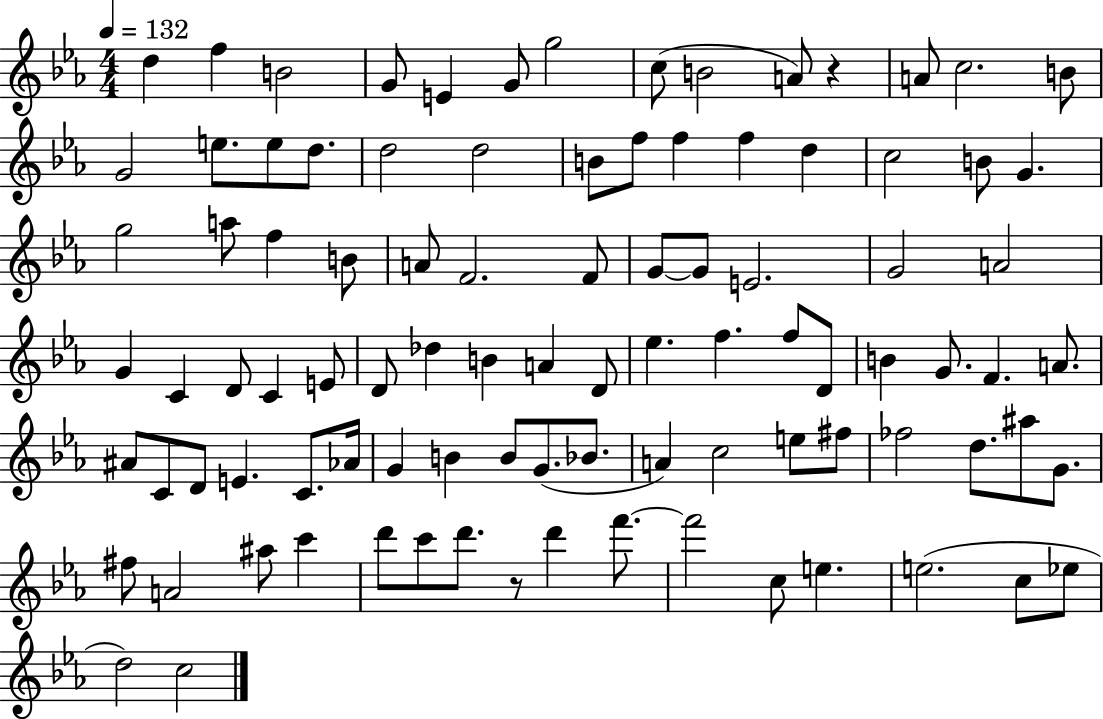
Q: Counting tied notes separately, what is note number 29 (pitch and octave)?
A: A5